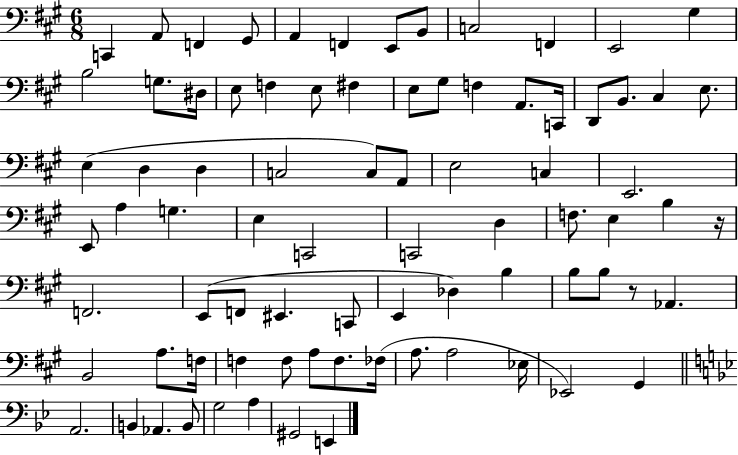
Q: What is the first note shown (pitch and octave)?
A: C2